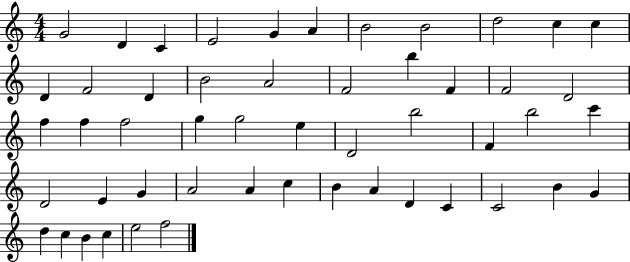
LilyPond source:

{
  \clef treble
  \numericTimeSignature
  \time 4/4
  \key c \major
  g'2 d'4 c'4 | e'2 g'4 a'4 | b'2 b'2 | d''2 c''4 c''4 | \break d'4 f'2 d'4 | b'2 a'2 | f'2 b''4 f'4 | f'2 d'2 | \break f''4 f''4 f''2 | g''4 g''2 e''4 | d'2 b''2 | f'4 b''2 c'''4 | \break d'2 e'4 g'4 | a'2 a'4 c''4 | b'4 a'4 d'4 c'4 | c'2 b'4 g'4 | \break d''4 c''4 b'4 c''4 | e''2 f''2 | \bar "|."
}